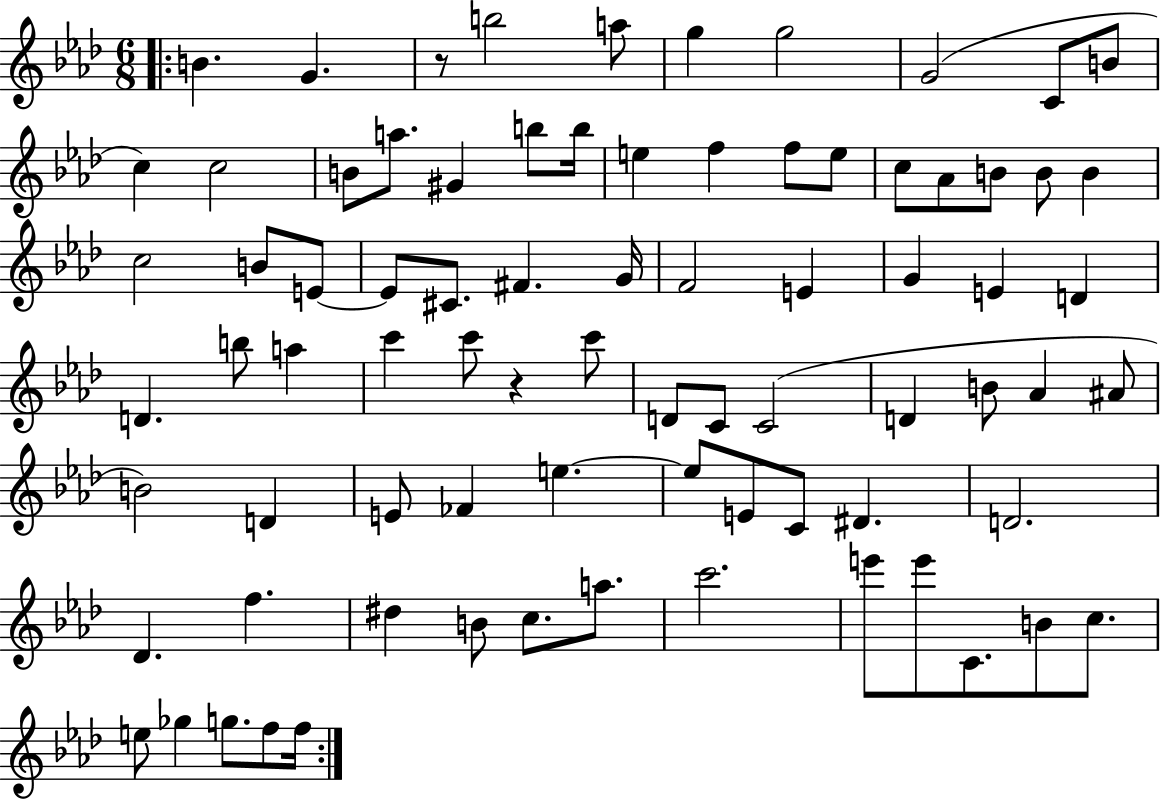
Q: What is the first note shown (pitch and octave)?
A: B4